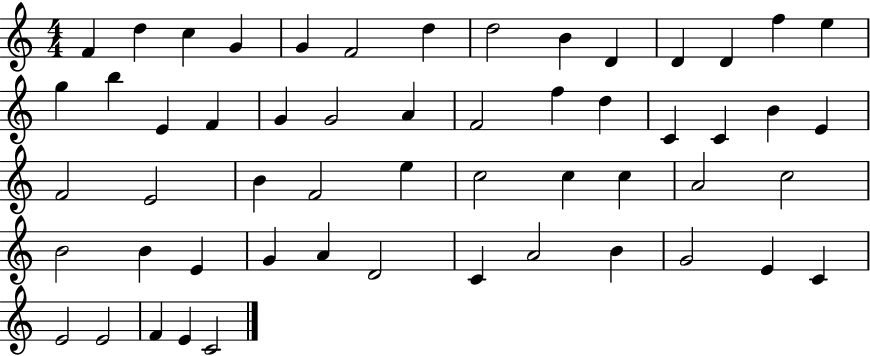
F4/q D5/q C5/q G4/q G4/q F4/h D5/q D5/h B4/q D4/q D4/q D4/q F5/q E5/q G5/q B5/q E4/q F4/q G4/q G4/h A4/q F4/h F5/q D5/q C4/q C4/q B4/q E4/q F4/h E4/h B4/q F4/h E5/q C5/h C5/q C5/q A4/h C5/h B4/h B4/q E4/q G4/q A4/q D4/h C4/q A4/h B4/q G4/h E4/q C4/q E4/h E4/h F4/q E4/q C4/h